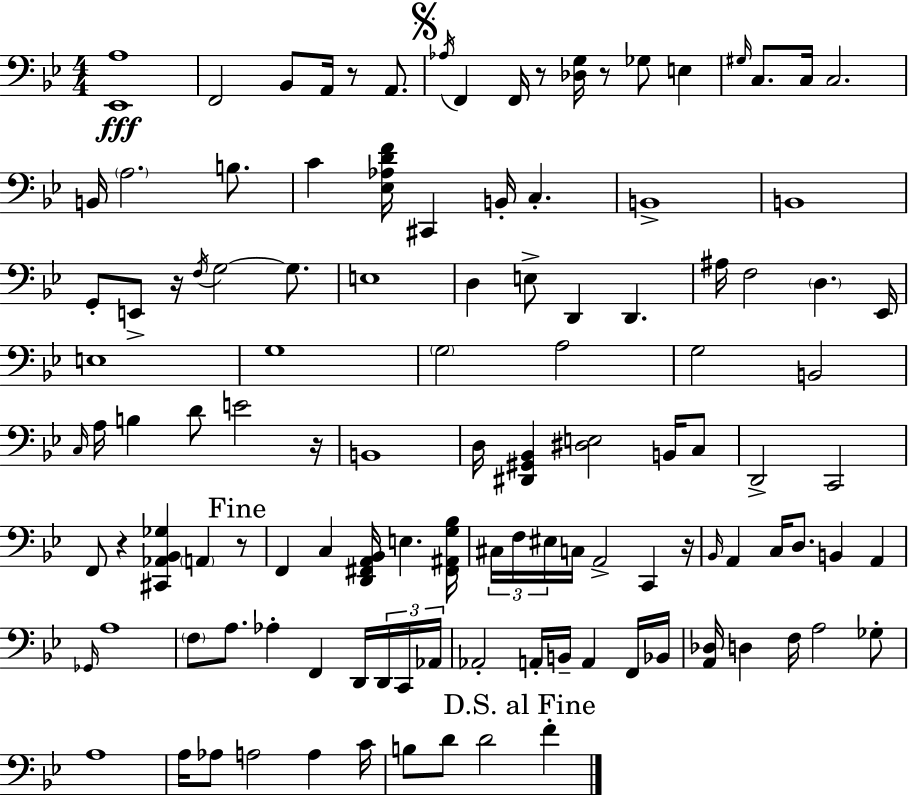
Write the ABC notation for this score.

X:1
T:
M:4/4
L:1/8
K:Bb clef=bass
!fff![E,,A,]8 | F,,4 B,, A,,/2 z A,,3/2 !segno!| {/_A,/2} F,,2 F,,/2 z [_D,G,]/2 z _G, =E,2 | {^G,/2} C,3/2 C,/2 C,6 |
=B,,/2 A,6 =B,3/2 | C2 [E,_A,DF]/2 ^C,,2 .=B,,/2 .=C,3 | !accent!=B,,8 | =B,,8 |
.G,, !accent!=E,, z/2 {/F,/2} G,4- G,3/2 | =E,8 | D,2 !accent!=E, D,,2 D,,3 | ^A,/2 F,4 D,3 E,,/2 |
=E,8 | G,8 | G,4 A,4 | G,4 =B,,4 |
{C,/2} A,/2 =B,2 D =E4 z/2 | =B,,8 | D,/2 [^D,,^G,,B,,]2 [^D,=E,]4 =B,,/2 C, | !accent!D,,4 C,,4 |
F,, z2 [^C,,_A,,B,,_G,]2 =A,,2 z "^Fine"| F,,2 C,2 [D,,^F,,A,,B,,]/2 =E,3 [^F,,^A,,G,B,]/2 | (3^C,/2 F,/2 ^E,/2 =C,/2 !accent!A,,4 =C,,2 z/2 | {B,,/2} A,,2 C,/2 D,3/2 =B,,2 A,,2 |
{_G,,/2} A,8 | F, A,3/2 ._A,2 F,,2 D,,/2 (3D,,/2 C,,/2 _A,,/2 | ._A,,4 .=A,,/2 !tenuto!=B,,/2 =A,,2 F,,/2 _B,,/2 | [A,,_D,]/2 =D,2 F,/2 A,4 ._G, |
A,8 | A,/2 _A, =A,4 =A,2 C/2 | =B, D D4 .F2 "^D.S. al Fine"|]